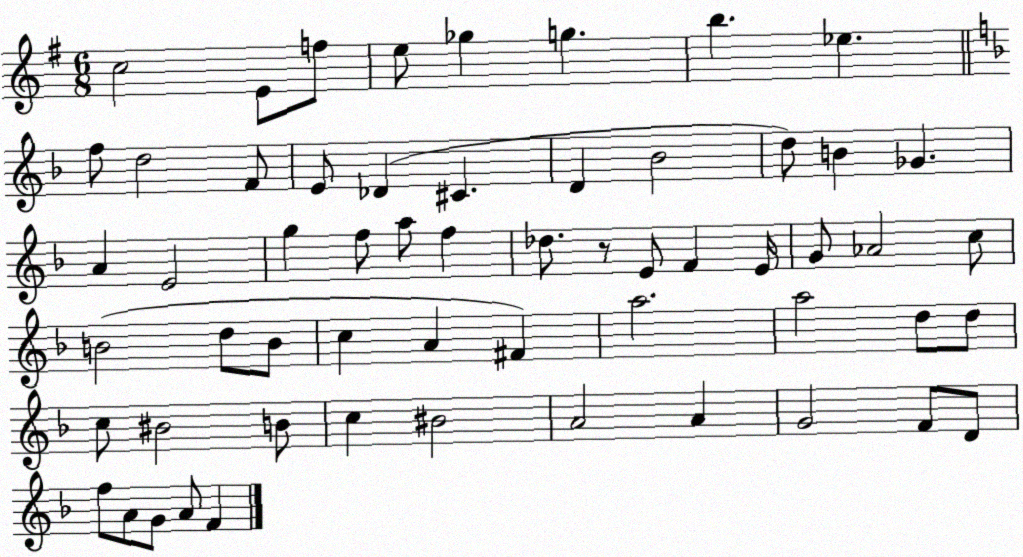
X:1
T:
M:6/8
L:1/8
K:G
c4 E =f | e _g2 =g3 | b3 _e3 ||
K:F
f d4 F | E (_D2 ^C3 | D2 B4 | d) =B2 _G3 |
A2 E4 | g2 f a f2 | _d3/2 z E F2 E/2 | G _A4 c |
(=B4 d =B | c2 A2 ^F2) | a6 | a4 d d |
c ^B4 =B | c2 ^B4 | A4 A2 | G4 F D |
f A G A F2 |]